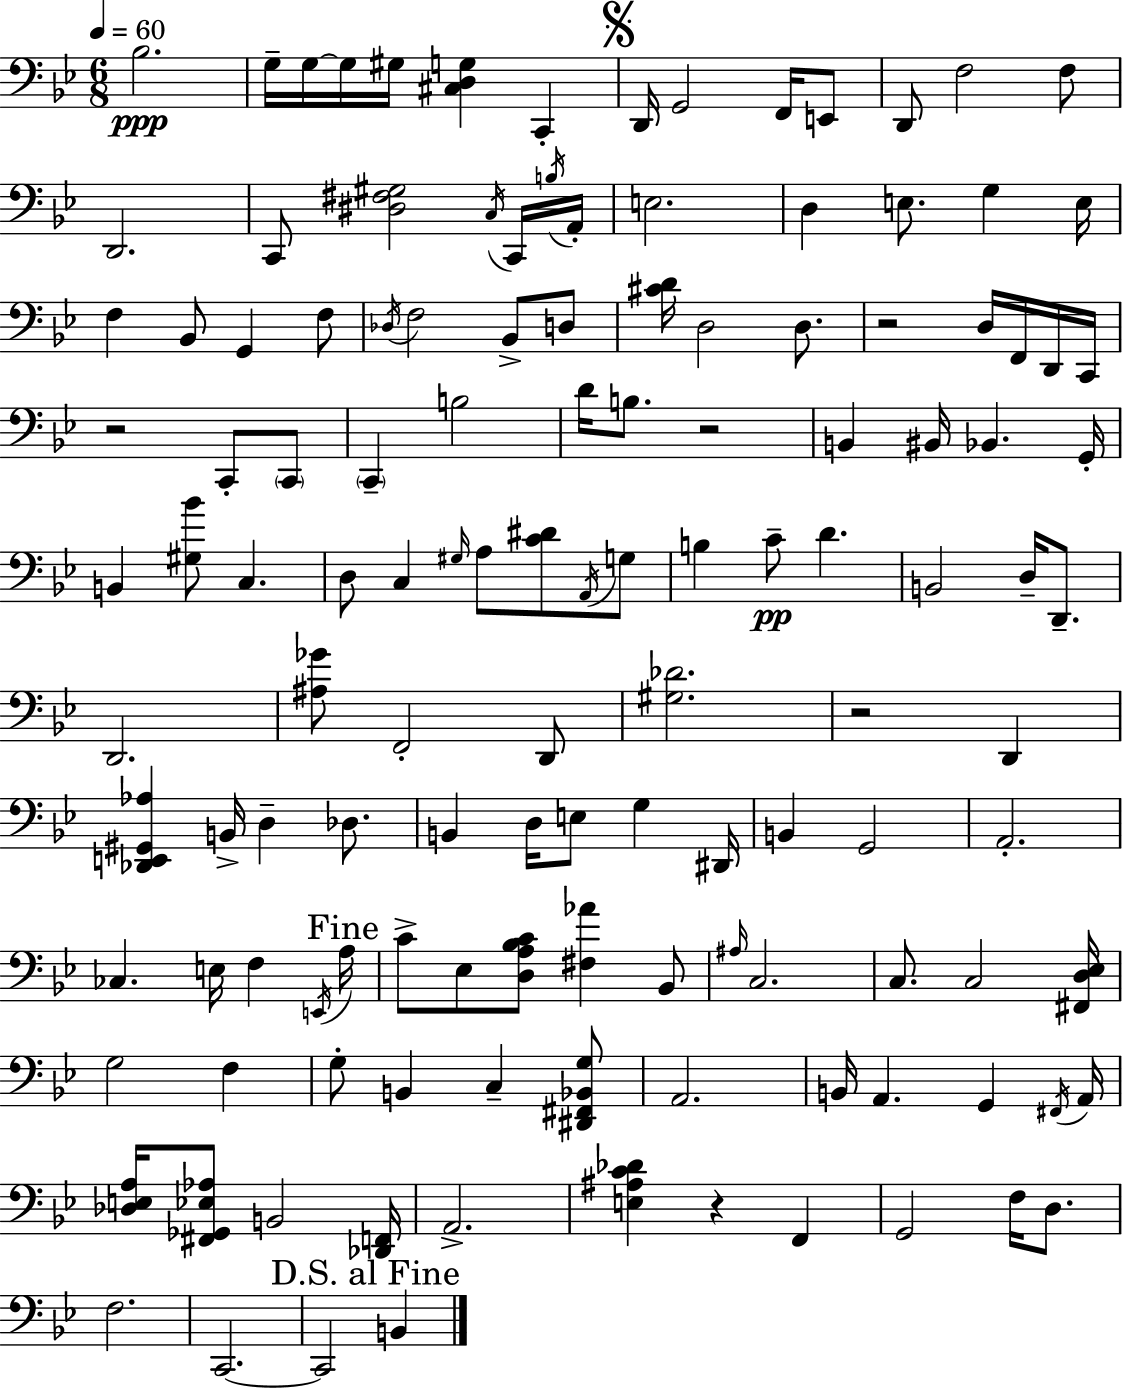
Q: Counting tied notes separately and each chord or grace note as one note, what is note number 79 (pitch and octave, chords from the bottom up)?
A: D3